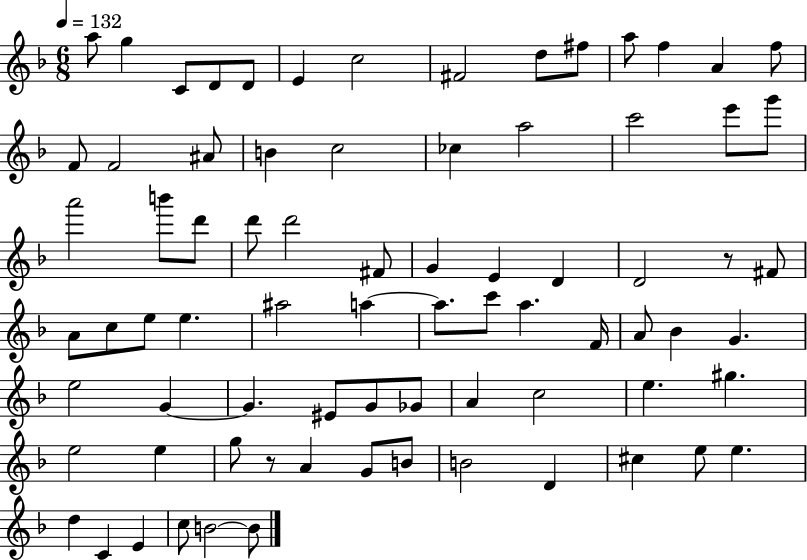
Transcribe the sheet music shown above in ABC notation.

X:1
T:
M:6/8
L:1/8
Q:1/4=132
K:F
a g2 C D D | E2 c4 | ^F4 d ^f | a f2 A2 f |
F F4 ^A | =B2 c4 | _c2 a4 | c'4 e' g' |
a'4 =b' d' | d' d'4 ^F | G2 E2 D2 | D4 z ^F |
A c e e3 | ^a4 =a2- | a3/2 c' a3 F/2 | A B2 G3 |
e4 G2- | G3 ^E G _G | A2 c4 | e3 ^g3 |
e4 e2 | g z A2 G =B | =B4 D2 | ^c2 e e3 |
d2 C2 E2 | c =B4- =B |]